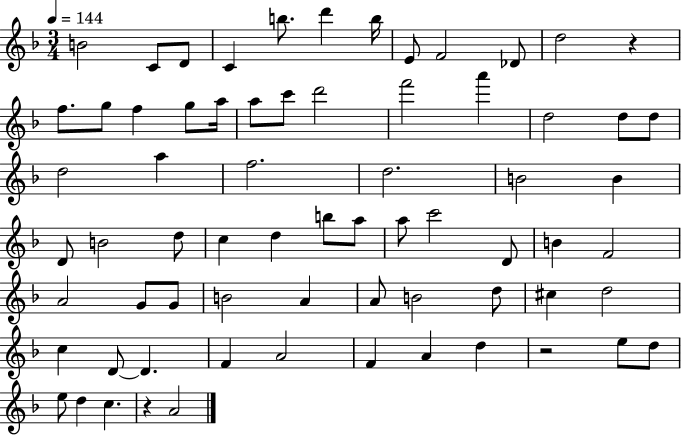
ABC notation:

X:1
T:
M:3/4
L:1/8
Q:1/4=144
K:F
=B4 C D | C2 =b3/2 d'2 =b/2 | E F4 _D | d4 z2 |
f3/2 g f2 g a/2 | a c' d'4 | f'4 a'2 | d4 d d |
d4 a2 | f6 | d6 | =B4 =B2 |
D =B4 d | c2 d2 =b a | a c'4 D | =B2 F4 |
A4 G G | =B4 A2 | A =B4 d | ^c2 d4 |
c2 D- D3 | F2 A4 | F2 A2 d2 | z4 e d |
e d2 c3 | z2 A4 |]